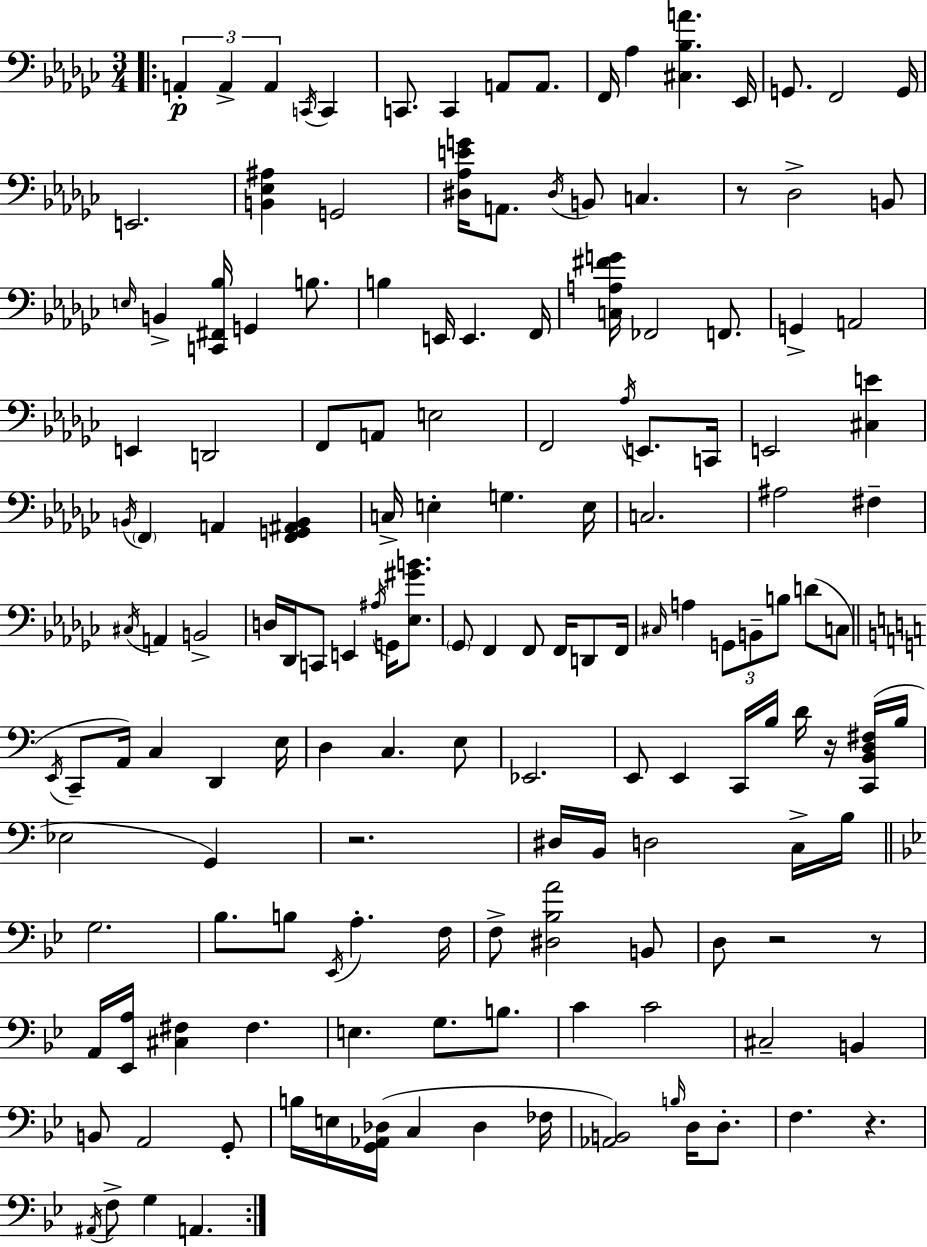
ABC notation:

X:1
T:
M:3/4
L:1/8
K:Ebm clef=bass
|: (3!p!.=A,,2 !accent!=A,,2 =A,,2 {/=C,,/2} =C,,2 | =C,,3/2 =C,,2 =A,, =A,,3/2 | F,,/2 A,2 [^C,B,=A]3 E,,/2 | =G,,3/2 F,,4 =G,,/2 |
=E,,6 | [=B,,E,^A,]2 =G,,4 | [^D,A,=E=G]/2 =A,,3/2 {/^D,/2} =B,, =C,3 | z !accent!D,4 =B,, |
{=E,/2} !accent!=B,,2 [=C,,^F,,_B,]/2 =G,,2 =B,3/2 | =B,2 =E,,/2 =E,,3 F,,/2 | [=C,=A,^F=G]/2 _F,,4 =F,,3/2 | !accent!=G,,2 =A,,4 |
=E,,2 =D,,4 | F,, =A,, =E,4 | F,,4 {/A,/2} =E,,3/2 =C,,/2 | =E,,4 [^C,=E]2 |
{/=B,,/2} F,,2 =A,,2 [F,,=G,,^A,,=B,,]2 | !accent!=C,/2 .=E,2 =G,3 =E,/2 | =C,6 | ^A,4 !tenuto!^F,2 |
{/^C,/2} =A,,2 !accent!=B,,4 | =D,/2 _D,,/2 =C,, =E,,2 {/^A,/2} =G,,/2 [_E,^G=B]3/2 | G,, F,,2 F,, F,,/2 =D,, F,,/2 | {^C,/2} =A,2 (3=G,, !tenuto!=B,, =B, (=D =C, ||
K:C clef=bass
{/E,,/2} !tenuto!C,, A,,/2) C,2 D,,2 E,/2 | D,2 C,3 E, | _E,,6 | E,, E,,2 C,,/2 B,/2 D/2 z/2 ([C,,B,,D,^F,]/2 B,/2 |
_E,4 G,,2) | z6 | ^D,/2 B,,/2 =D,4 !accent!C,/2 B,/2 ||
K:Bb clef=bass
G,6 | B,3/2 =B, {/E,,/2} .A,3 F,/2 | !accent!F, [^D,B,A]4 =B,, | D, z4 z |
A,,/2 [E,,A,]/2 [^C,^F,]2 ^F,3 | =E,3 G,3/2 =B,3/2 | C2 C4 | !tenuto!^C,4 =B,,2 |
=B,, A,,4 .G,, | =B,/2 =E,/2 ([G,,_A,,_D,]/2 C,2 _D,2 _F,/2 | [_A,,=B,,]4) {=B,/2} D,/2 .D,3/2 | F,3 z3 |
{/^A,,/2} !accent!F, G,2 =A,,3 :|